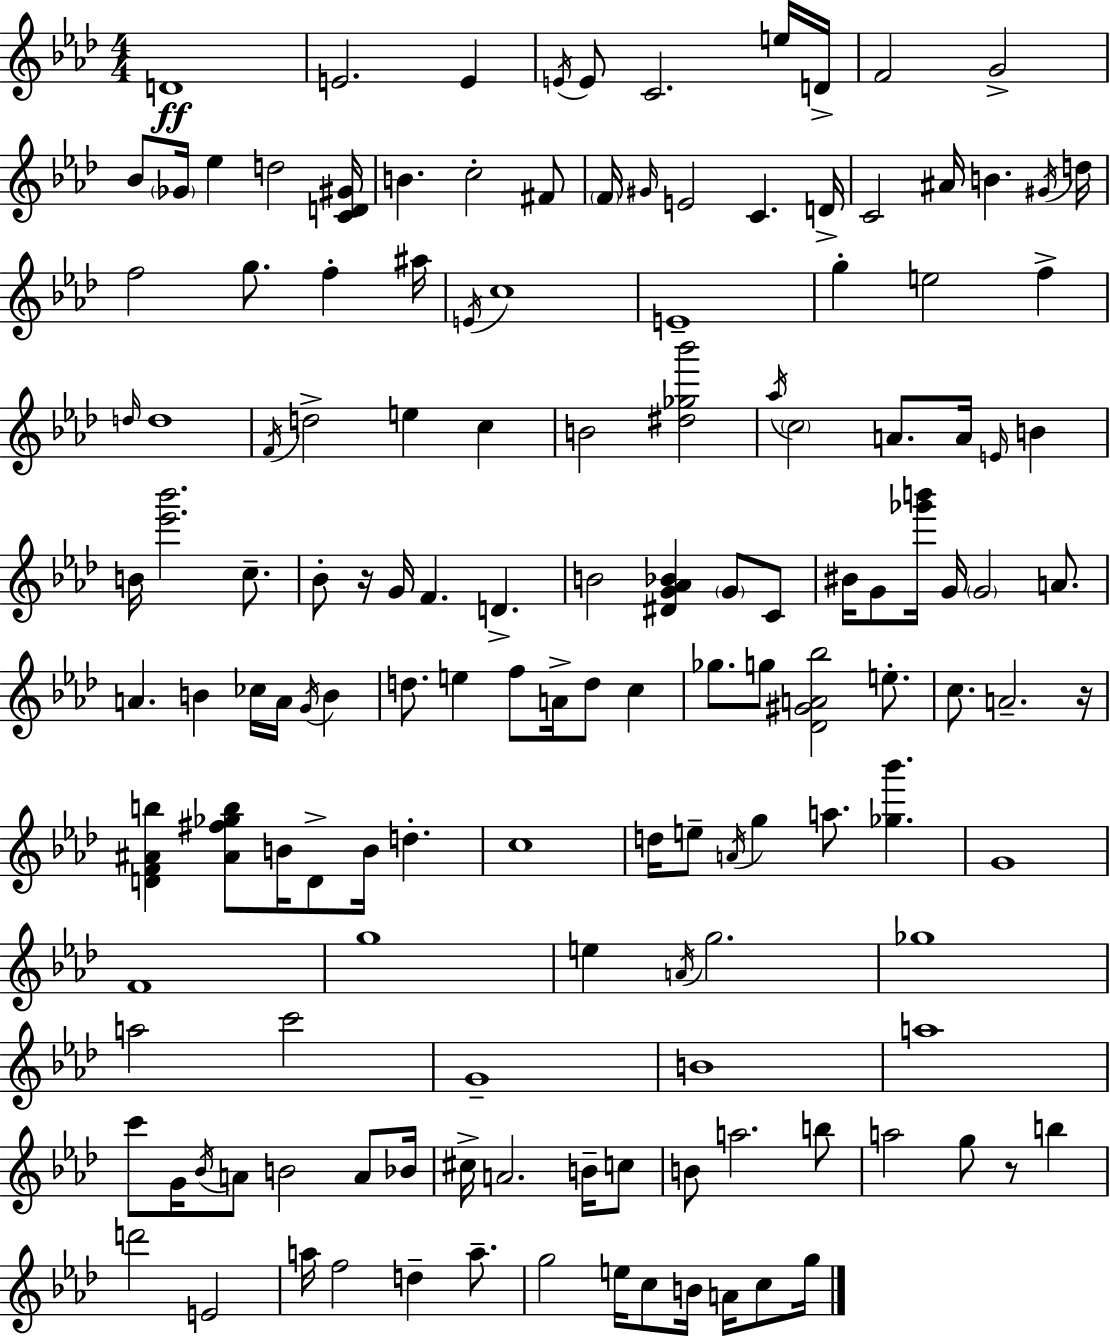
X:1
T:
M:4/4
L:1/8
K:Ab
!ff!=D8 | =E6 =E2 | {/=E/2} =E C6 =e/2 !accent!=D/2 | F4 !accent!G4 |
B _G/2 e2 =d4 [C=D^G]/2 | =B3 .c4 ^F | F/2 {^G/2} =E4 C3 !accent!=D/2 | C4 ^A/2 =B3 {/^G/2} =d/2 |
f4 g3/2 .f2 ^a/2 | {/=E/2} c8 | !tenuto!=E8 | .g2 =e4 !accent!f2 |
{=d/2} =d8 | {/F/2} !accent!=d4 =e2 c2 | =B4 [^d_g_b']4 | {/a/2} c4 =A3/2 =A/2 {=E/2} =B2 |
=B/2 [e'_b']6 !tenuto!c3/2 | .B z/2 G/2 F3 !accent!=D3 | =B4 [^DGA_B]2 G C | ^B/2 G [_g'=b']/2 =G/2 =G4 =A3/2 |
=A3 =B2 _c/2 =A/2 {/G/2} =B2 | =d3/2 =e2 f !accent!=A/2 =d c2 | _g3/2 =g [D^G=Ab]4 .=e3/2 | c3/2 !tenuto!=A6 z/2 |
[=DF^A=b]2 [^A^f_g=b] =B/2 !accent!=D =B/2 .=d3 | c8 | =d/2 !tenuto!=e {/=A/2} g2 =a3/2 [_gb']3 | G8 |
F8 | g8 | =e2 {/=A/2} g6 | _g8 |
=a4 c'4 | !tenuto!G8 | =B8 | =a8 |
c' G/2 {/B/2} =A =B4 =A _B/2 | !accent!^c/2 =A6 !tenuto!=B/2 =c | =B =a6 =b | =a4 g z =b2 |
=d'4 =E4 | =a/2 f4 !tenuto!=d2 !tenuto!=a3/2 | g4 =e/2 c =B/2 =A/2 c g/2 |]